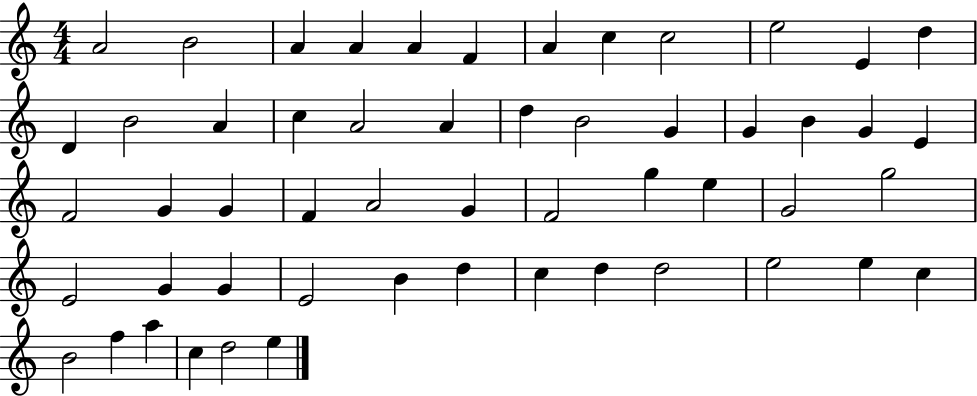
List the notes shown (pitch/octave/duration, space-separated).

A4/h B4/h A4/q A4/q A4/q F4/q A4/q C5/q C5/h E5/h E4/q D5/q D4/q B4/h A4/q C5/q A4/h A4/q D5/q B4/h G4/q G4/q B4/q G4/q E4/q F4/h G4/q G4/q F4/q A4/h G4/q F4/h G5/q E5/q G4/h G5/h E4/h G4/q G4/q E4/h B4/q D5/q C5/q D5/q D5/h E5/h E5/q C5/q B4/h F5/q A5/q C5/q D5/h E5/q